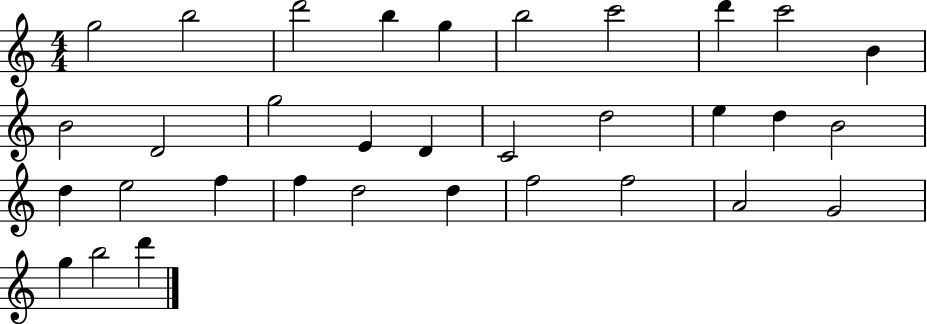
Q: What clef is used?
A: treble